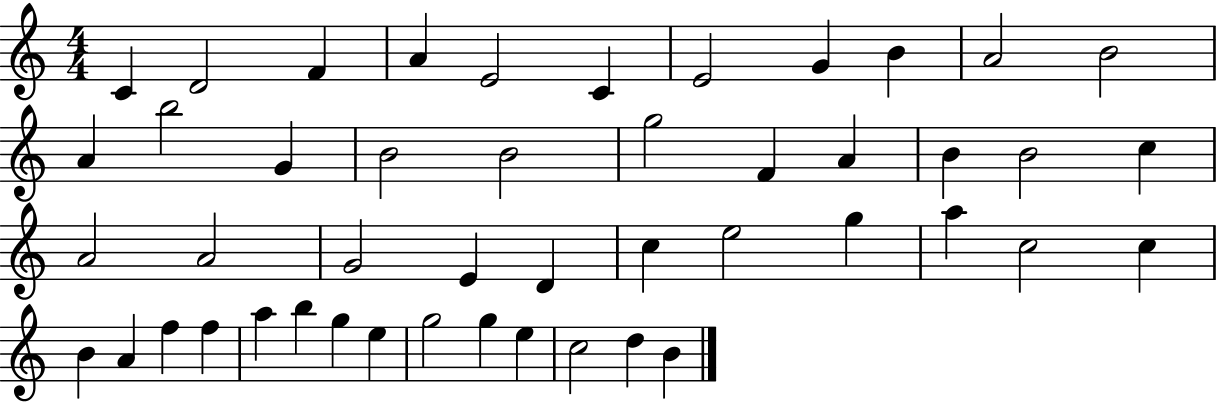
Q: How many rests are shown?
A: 0